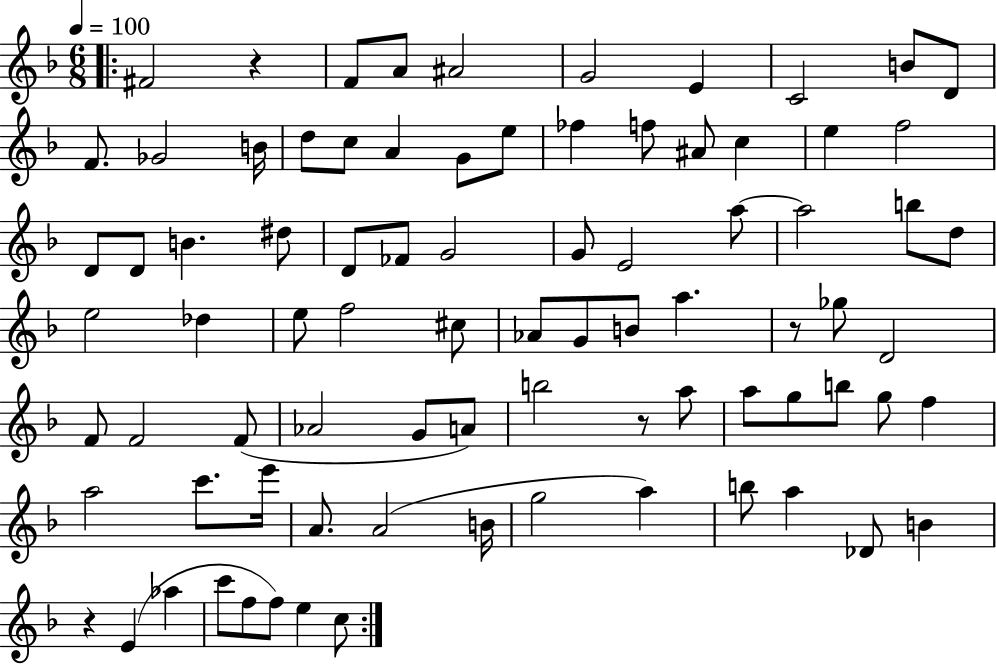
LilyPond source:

{
  \clef treble
  \numericTimeSignature
  \time 6/8
  \key f \major
  \tempo 4 = 100
  \repeat volta 2 { \bar ".|:" fis'2 r4 | f'8 a'8 ais'2 | g'2 e'4 | c'2 b'8 d'8 | \break f'8. ges'2 b'16 | d''8 c''8 a'4 g'8 e''8 | fes''4 f''8 ais'8 c''4 | e''4 f''2 | \break d'8 d'8 b'4. dis''8 | d'8 fes'8 g'2 | g'8 e'2 a''8~ | a''2 b''8 d''8 | \break e''2 des''4 | e''8 f''2 cis''8 | aes'8 g'8 b'8 a''4. | r8 ges''8 d'2 | \break f'8 f'2 f'8( | aes'2 g'8 a'8) | b''2 r8 a''8 | a''8 g''8 b''8 g''8 f''4 | \break a''2 c'''8. e'''16 | a'8. a'2( b'16 | g''2 a''4) | b''8 a''4 des'8 b'4 | \break r4 e'4( aes''4 | c'''8 f''8 f''8) e''4 c''8 | }
}